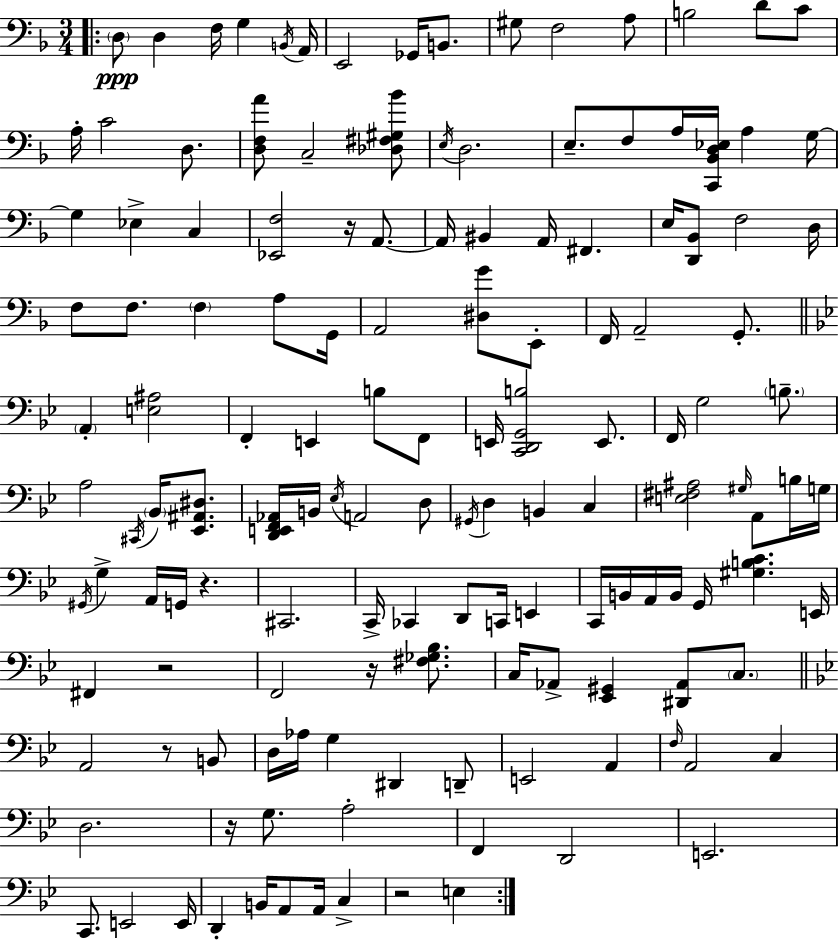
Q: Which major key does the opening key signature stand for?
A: F major